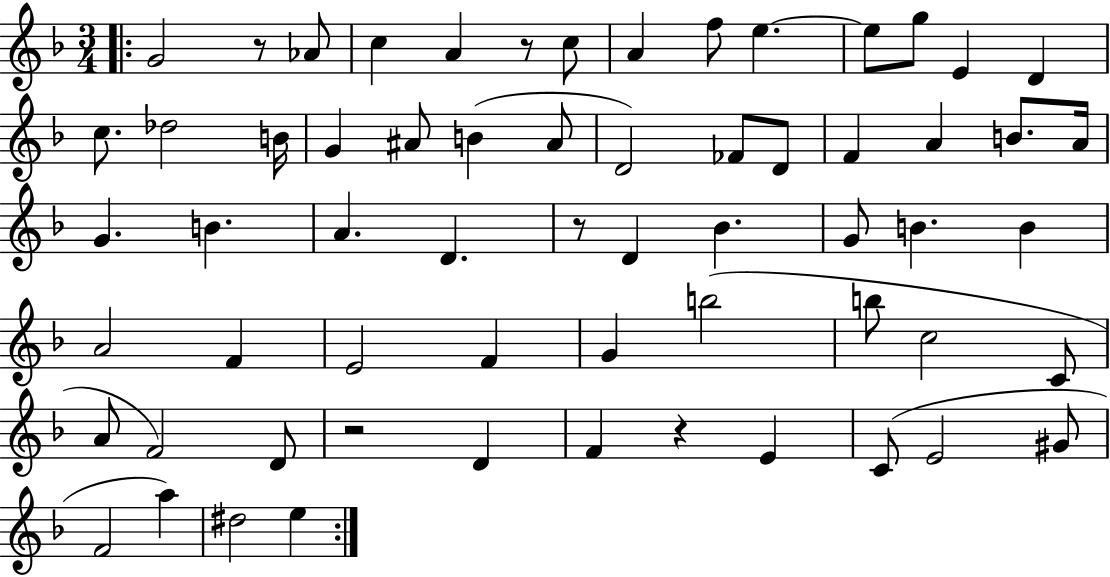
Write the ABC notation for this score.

X:1
T:
M:3/4
L:1/8
K:F
|: G4 z _A | c2 A2 z c | A2 f e3- | e g E2 D2 |
c3/2 _d4 =B/2 | G2 ^A (=B2 ^A | D4) _F D | F2 A2 =B3/2 A/2 |
G3 =B3 | A3 D3 | z D2 B3 | G =B3 =B2 |
A4 F2 | E4 F2 | G2 (=b4 | =b c4 C |
A F4) D | z4 D2 | F2 z2 E2 | (C E4 ^G |
F4 a2) | ^d4 e2 :|